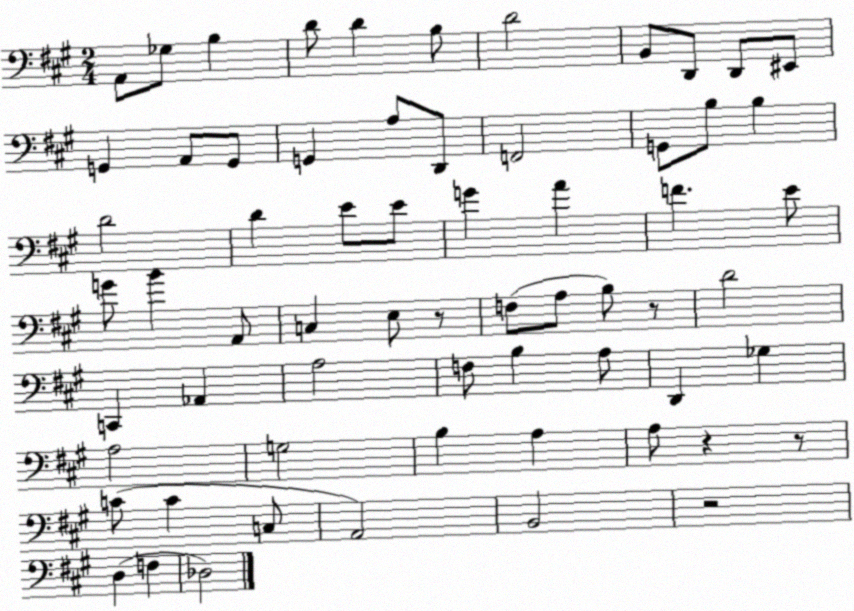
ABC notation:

X:1
T:
M:2/4
L:1/8
K:A clef=bass
A,, _G, B,2 | D D2 B, | D4 | B,, D,, D,, ^E,, |
=G,,2 A,, =G,, | =G,,2 A, D,, | =F,,4 | =G,, B, B,2 |
D4 | D2 E E | =G2 A2 | =F3 E |
=G B2 A,, | =C,2 E, z | (=F, A, B,) z | D4 |
=C,,2 _A,,2 | A,4 | =F, B,2 A, | D,,2 _G,2 |
A,4 | =G,4 | B,2 A,2 | A, z2 z |
(=C =C2 =C, | A,,4) | B,,4 | z4 |
(D,2 =F,2 | _D,4) |]